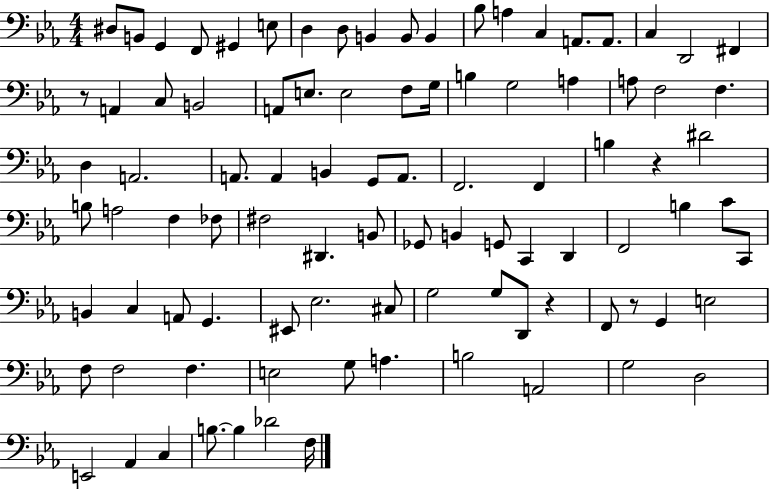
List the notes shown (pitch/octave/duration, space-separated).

D#3/e B2/e G2/q F2/e G#2/q E3/e D3/q D3/e B2/q B2/e B2/q Bb3/e A3/q C3/q A2/e. A2/e. C3/q D2/h F#2/q R/e A2/q C3/e B2/h A2/e E3/e. E3/h F3/e G3/s B3/q G3/h A3/q A3/e F3/h F3/q. D3/q A2/h. A2/e. A2/q B2/q G2/e A2/e. F2/h. F2/q B3/q R/q D#4/h B3/e A3/h F3/q Fb3/e F#3/h D#2/q. B2/e Gb2/e B2/q G2/e C2/q D2/q F2/h B3/q C4/e C2/e B2/q C3/q A2/e G2/q. E#2/e Eb3/h. C#3/e G3/h G3/e D2/e R/q F2/e R/e G2/q E3/h F3/e F3/h F3/q. E3/h G3/e A3/q. B3/h A2/h G3/h D3/h E2/h Ab2/q C3/q B3/e. B3/q Db4/h F3/s